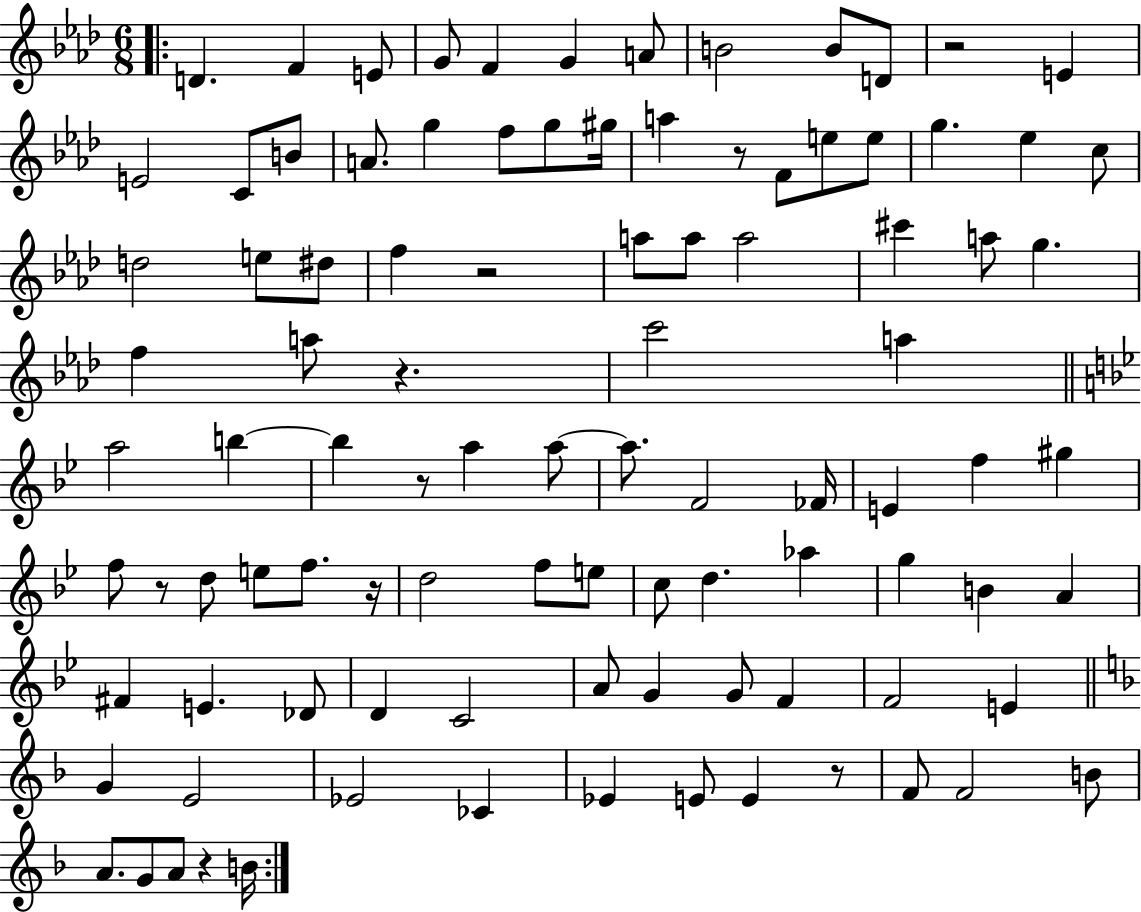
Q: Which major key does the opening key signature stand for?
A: Ab major